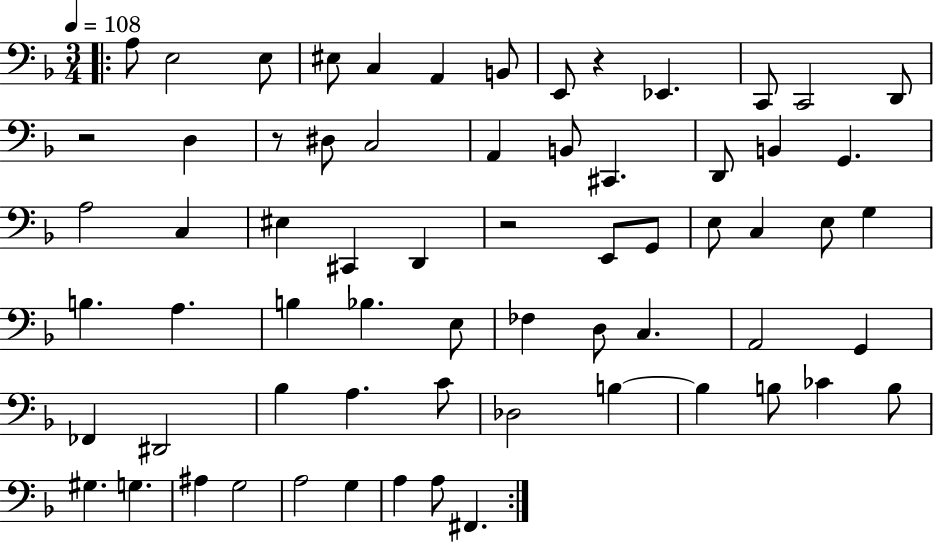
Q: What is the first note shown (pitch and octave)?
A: A3